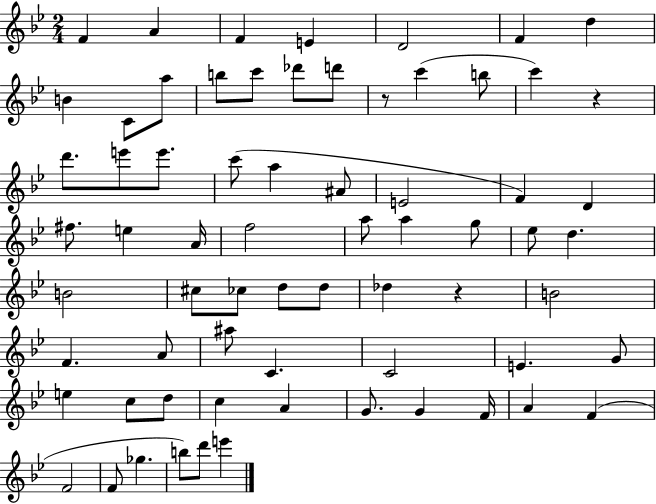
{
  \clef treble
  \numericTimeSignature
  \time 2/4
  \key bes \major
  f'4 a'4 | f'4 e'4 | d'2 | f'4 d''4 | \break b'4 c'8 a''8 | b''8 c'''8 des'''8 d'''8 | r8 c'''4( b''8 | c'''4) r4 | \break d'''8. e'''8 e'''8. | c'''8( a''4 ais'8 | e'2 | f'4) d'4 | \break fis''8. e''4 a'16 | f''2 | a''8 a''4 g''8 | ees''8 d''4. | \break b'2 | cis''8 ces''8 d''8 d''8 | des''4 r4 | b'2 | \break f'4. a'8 | ais''8 c'4. | c'2 | e'4. g'8 | \break e''4 c''8 d''8 | c''4 a'4 | g'8. g'4 f'16 | a'4 f'4( | \break f'2 | f'8 ges''4. | b''8) d'''8 e'''4 | \bar "|."
}